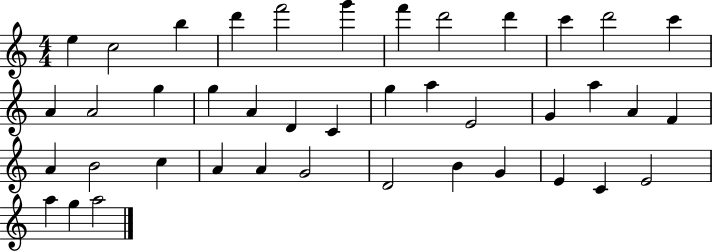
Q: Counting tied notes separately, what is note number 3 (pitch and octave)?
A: B5